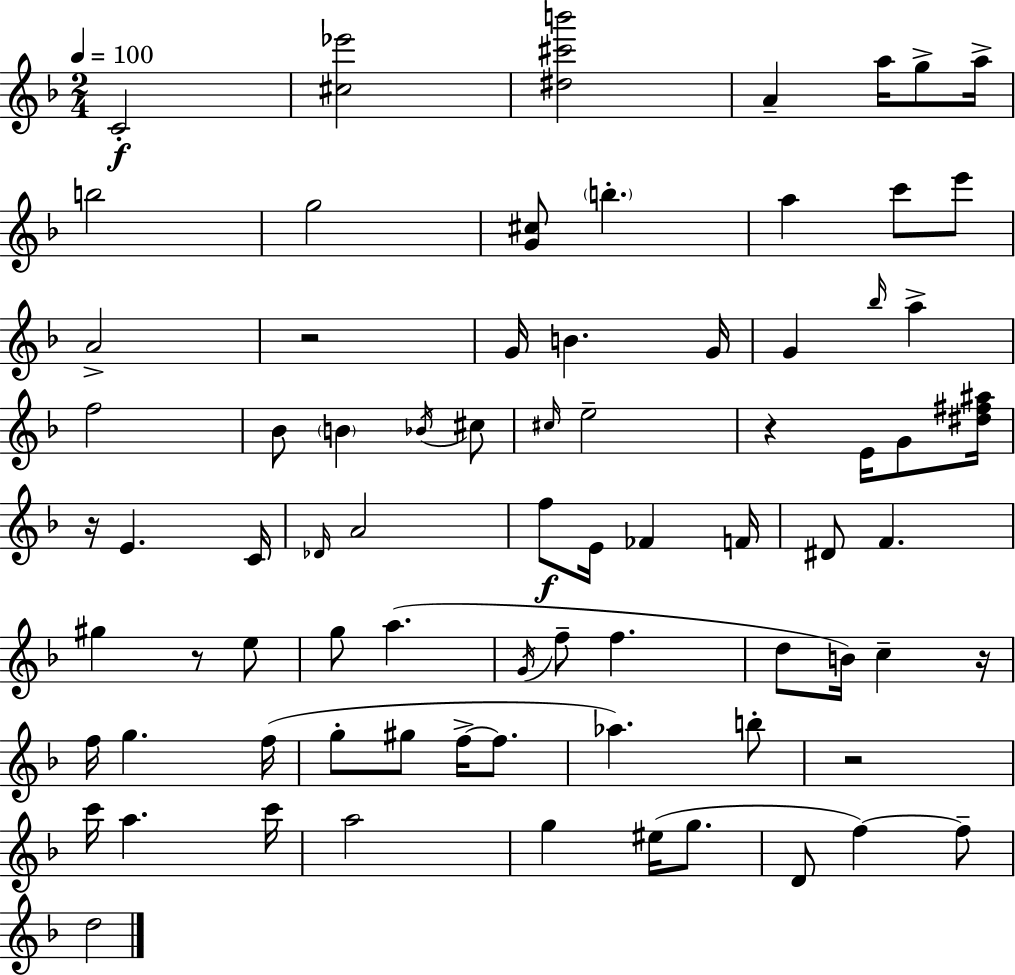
{
  \clef treble
  \numericTimeSignature
  \time 2/4
  \key d \minor
  \tempo 4 = 100
  c'2-.\f | <cis'' ees'''>2 | <dis'' cis''' b'''>2 | a'4-- a''16 g''8-> a''16-> | \break b''2 | g''2 | <g' cis''>8 \parenthesize b''4.-. | a''4 c'''8 e'''8 | \break a'2-> | r2 | g'16 b'4. g'16 | g'4 \grace { bes''16 } a''4-> | \break f''2 | bes'8 \parenthesize b'4 \acciaccatura { bes'16 } cis''8 | \grace { cis''16 } e''2-- | r4 e'16 g'8 <dis'' fis'' ais''>16 | \break r16 e'4. c'16 | \grace { des'16 } a'2 | f''8\f e'16 fes'4 f'16 | dis'8 f'4. | \break gis''4 r8 e''8 | g''8 a''4.( | \acciaccatura { g'16 } f''8-- f''4. | d''8 b'16) c''4-- r16 | \break f''16 g''4. f''16( | g''8-. gis''8 f''16->~ f''8. | aes''4.) b''8-. | r2 | \break c'''16 a''4. c'''16 | a''2 | g''4 eis''16( g''8. | d'8 f''4~) f''8-- | \break d''2 | \bar "|."
}